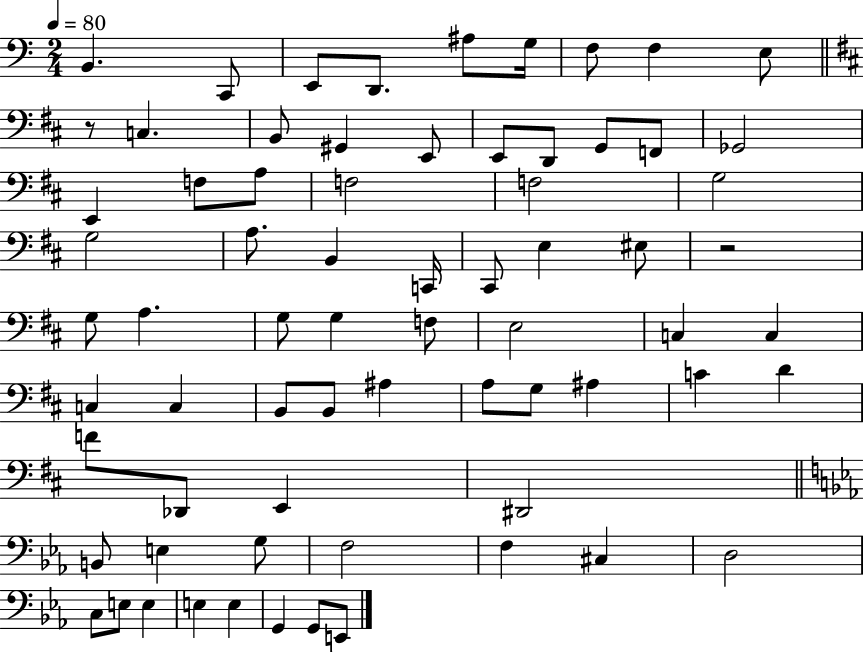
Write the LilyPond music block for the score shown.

{
  \clef bass
  \numericTimeSignature
  \time 2/4
  \key c \major
  \tempo 4 = 80
  b,4. c,8 | e,8 d,8. ais8 g16 | f8 f4 e8 | \bar "||" \break \key d \major r8 c4. | b,8 gis,4 e,8 | e,8 d,8 g,8 f,8 | ges,2 | \break e,4 f8 a8 | f2 | f2 | g2 | \break g2 | a8. b,4 c,16 | cis,8 e4 eis8 | r2 | \break g8 a4. | g8 g4 f8 | e2 | c4 c4 | \break c4 c4 | b,8 b,8 ais4 | a8 g8 ais4 | c'4 d'4 | \break f'8 des,8 e,4 | dis,2 | \bar "||" \break \key c \minor b,8 e4 g8 | f2 | f4 cis4 | d2 | \break c8 e8 e4 | e4 e4 | g,4 g,8 e,8 | \bar "|."
}